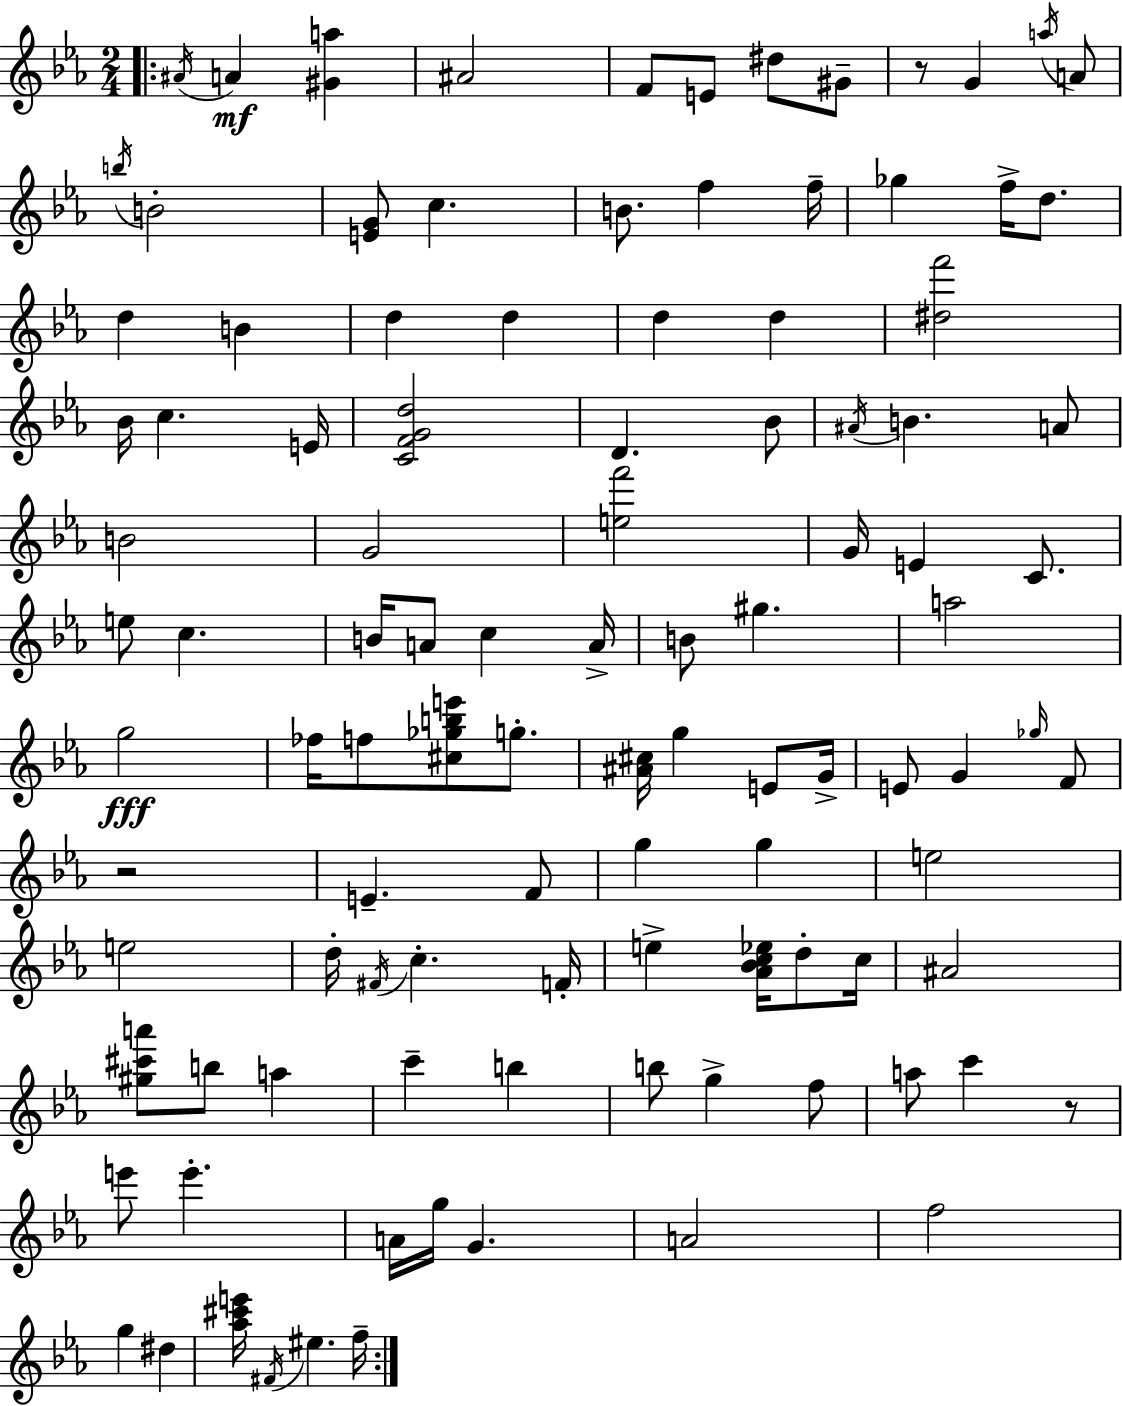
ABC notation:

X:1
T:
M:2/4
L:1/8
K:Cm
|: {/^A/2} !mf!=A2 [^G=a]2 | ^A4 | F =E ^d !tenuto!^G | z G2 {/=a/2} =A |
{/=b/2} .=B4 | [=EG] c3 | =B3/2 f2 !tenuto!f/2 | _g2 !accent!f/2 d3/2 |
d2 =B2 | d2 d2 | d2 d2 | [^df']4 |
B/2 c3 =E/2 | [CFGd]4 | D3 B | {/^A/2} =B3 =A |
=B4 | G4 | [=ef']4 | G/2 =E2 C3/2 |
=e c3 | =B/2 =A c2 !accent!=A/2 | =B ^g3 | =a4 |
!fff!g4 | _f/2 =f [^c_g=b=e'] .=g3/2 | [^A^c]/2 g2 =E !accent!G/2 | =E G2 {_g/2} F |
z4 | !tenuto!=E3 F | g2 g2 | =e4 |
=e4 | .d/2 {/^F/2} .c3 .=F/2 | !accent!=e2 [ABc_e]/2 .d c/2 | ^A4 |
[^g^c'=a'] =b =a2 | !tenuto!c'2 =b2 | =b !accent!g2 f | =a c'2 z |
=e' .=e'3 | =A/2 g/2 G3 | =A4 | f4 |
g2 ^d2 | [a^c'=e']/2 {/^F/2} ^e3 !tenuto!=f/2 :|